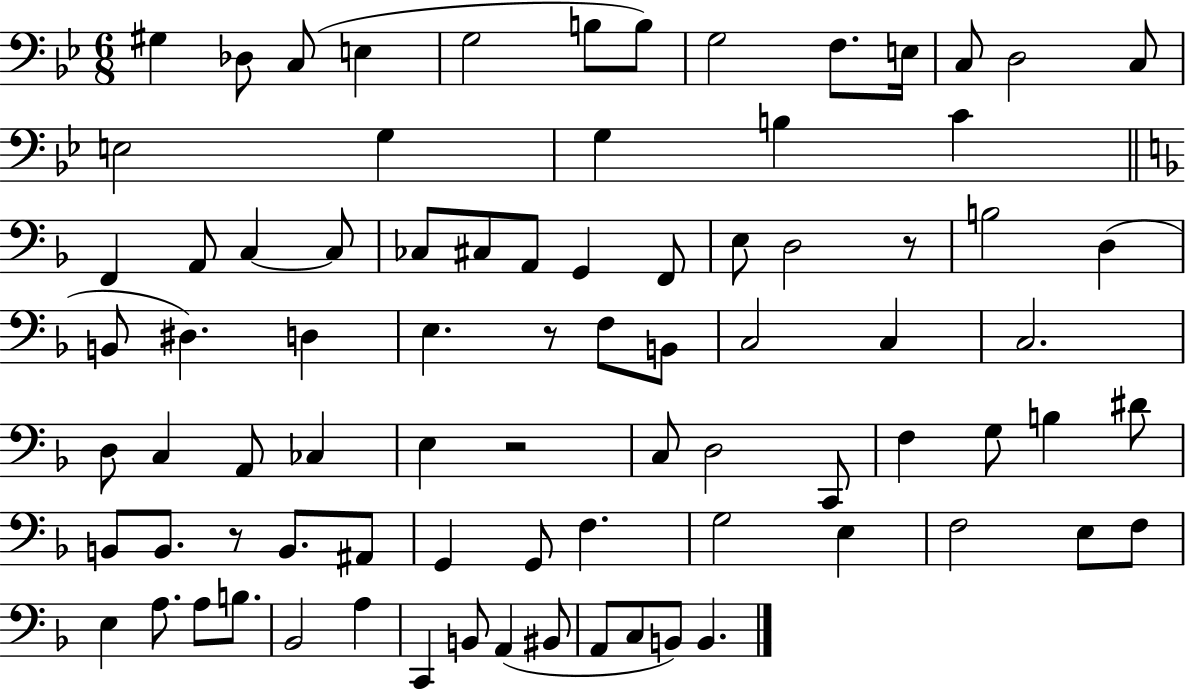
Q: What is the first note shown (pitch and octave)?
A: G#3